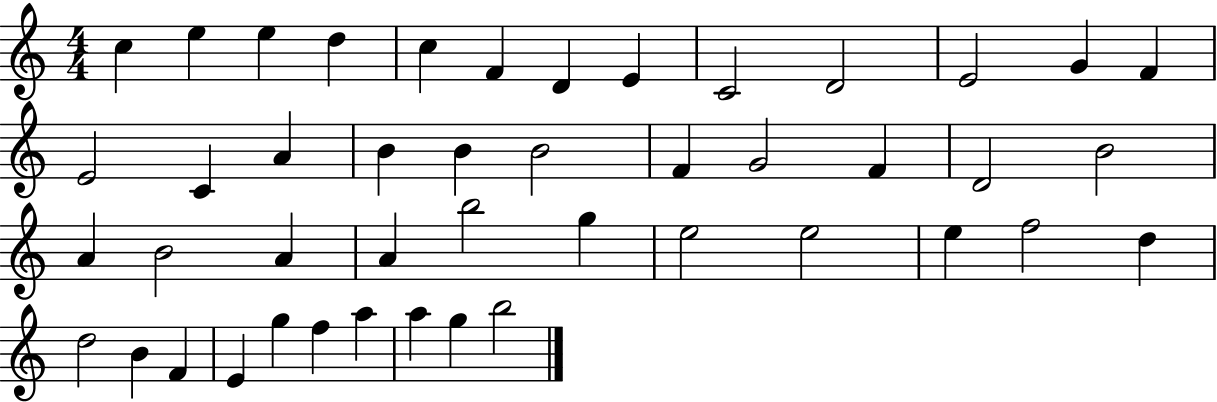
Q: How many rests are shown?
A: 0